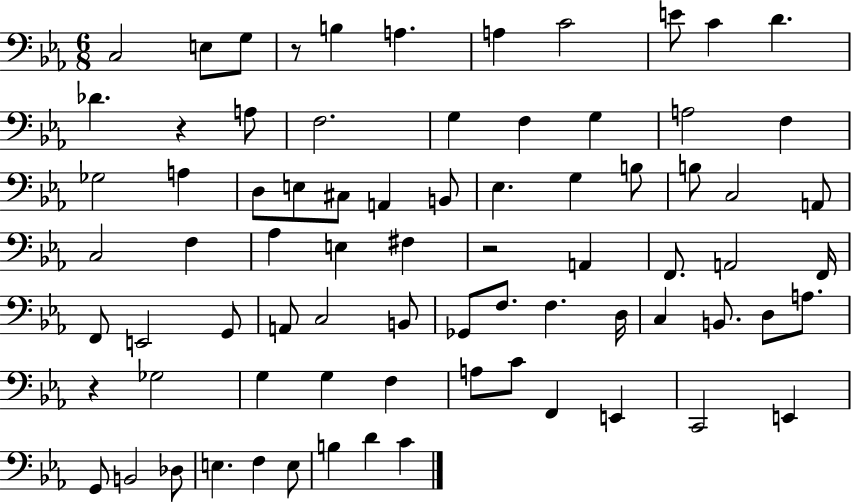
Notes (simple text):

C3/h E3/e G3/e R/e B3/q A3/q. A3/q C4/h E4/e C4/q D4/q. Db4/q. R/q A3/e F3/h. G3/q F3/q G3/q A3/h F3/q Gb3/h A3/q D3/e E3/e C#3/e A2/q B2/e Eb3/q. G3/q B3/e B3/e C3/h A2/e C3/h F3/q Ab3/q E3/q F#3/q R/h A2/q F2/e. A2/h F2/s F2/e E2/h G2/e A2/e C3/h B2/e Gb2/e F3/e. F3/q. D3/s C3/q B2/e. D3/e A3/e. R/q Gb3/h G3/q G3/q F3/q A3/e C4/e F2/q E2/q C2/h E2/q G2/e B2/h Db3/e E3/q. F3/q E3/e B3/q D4/q C4/q